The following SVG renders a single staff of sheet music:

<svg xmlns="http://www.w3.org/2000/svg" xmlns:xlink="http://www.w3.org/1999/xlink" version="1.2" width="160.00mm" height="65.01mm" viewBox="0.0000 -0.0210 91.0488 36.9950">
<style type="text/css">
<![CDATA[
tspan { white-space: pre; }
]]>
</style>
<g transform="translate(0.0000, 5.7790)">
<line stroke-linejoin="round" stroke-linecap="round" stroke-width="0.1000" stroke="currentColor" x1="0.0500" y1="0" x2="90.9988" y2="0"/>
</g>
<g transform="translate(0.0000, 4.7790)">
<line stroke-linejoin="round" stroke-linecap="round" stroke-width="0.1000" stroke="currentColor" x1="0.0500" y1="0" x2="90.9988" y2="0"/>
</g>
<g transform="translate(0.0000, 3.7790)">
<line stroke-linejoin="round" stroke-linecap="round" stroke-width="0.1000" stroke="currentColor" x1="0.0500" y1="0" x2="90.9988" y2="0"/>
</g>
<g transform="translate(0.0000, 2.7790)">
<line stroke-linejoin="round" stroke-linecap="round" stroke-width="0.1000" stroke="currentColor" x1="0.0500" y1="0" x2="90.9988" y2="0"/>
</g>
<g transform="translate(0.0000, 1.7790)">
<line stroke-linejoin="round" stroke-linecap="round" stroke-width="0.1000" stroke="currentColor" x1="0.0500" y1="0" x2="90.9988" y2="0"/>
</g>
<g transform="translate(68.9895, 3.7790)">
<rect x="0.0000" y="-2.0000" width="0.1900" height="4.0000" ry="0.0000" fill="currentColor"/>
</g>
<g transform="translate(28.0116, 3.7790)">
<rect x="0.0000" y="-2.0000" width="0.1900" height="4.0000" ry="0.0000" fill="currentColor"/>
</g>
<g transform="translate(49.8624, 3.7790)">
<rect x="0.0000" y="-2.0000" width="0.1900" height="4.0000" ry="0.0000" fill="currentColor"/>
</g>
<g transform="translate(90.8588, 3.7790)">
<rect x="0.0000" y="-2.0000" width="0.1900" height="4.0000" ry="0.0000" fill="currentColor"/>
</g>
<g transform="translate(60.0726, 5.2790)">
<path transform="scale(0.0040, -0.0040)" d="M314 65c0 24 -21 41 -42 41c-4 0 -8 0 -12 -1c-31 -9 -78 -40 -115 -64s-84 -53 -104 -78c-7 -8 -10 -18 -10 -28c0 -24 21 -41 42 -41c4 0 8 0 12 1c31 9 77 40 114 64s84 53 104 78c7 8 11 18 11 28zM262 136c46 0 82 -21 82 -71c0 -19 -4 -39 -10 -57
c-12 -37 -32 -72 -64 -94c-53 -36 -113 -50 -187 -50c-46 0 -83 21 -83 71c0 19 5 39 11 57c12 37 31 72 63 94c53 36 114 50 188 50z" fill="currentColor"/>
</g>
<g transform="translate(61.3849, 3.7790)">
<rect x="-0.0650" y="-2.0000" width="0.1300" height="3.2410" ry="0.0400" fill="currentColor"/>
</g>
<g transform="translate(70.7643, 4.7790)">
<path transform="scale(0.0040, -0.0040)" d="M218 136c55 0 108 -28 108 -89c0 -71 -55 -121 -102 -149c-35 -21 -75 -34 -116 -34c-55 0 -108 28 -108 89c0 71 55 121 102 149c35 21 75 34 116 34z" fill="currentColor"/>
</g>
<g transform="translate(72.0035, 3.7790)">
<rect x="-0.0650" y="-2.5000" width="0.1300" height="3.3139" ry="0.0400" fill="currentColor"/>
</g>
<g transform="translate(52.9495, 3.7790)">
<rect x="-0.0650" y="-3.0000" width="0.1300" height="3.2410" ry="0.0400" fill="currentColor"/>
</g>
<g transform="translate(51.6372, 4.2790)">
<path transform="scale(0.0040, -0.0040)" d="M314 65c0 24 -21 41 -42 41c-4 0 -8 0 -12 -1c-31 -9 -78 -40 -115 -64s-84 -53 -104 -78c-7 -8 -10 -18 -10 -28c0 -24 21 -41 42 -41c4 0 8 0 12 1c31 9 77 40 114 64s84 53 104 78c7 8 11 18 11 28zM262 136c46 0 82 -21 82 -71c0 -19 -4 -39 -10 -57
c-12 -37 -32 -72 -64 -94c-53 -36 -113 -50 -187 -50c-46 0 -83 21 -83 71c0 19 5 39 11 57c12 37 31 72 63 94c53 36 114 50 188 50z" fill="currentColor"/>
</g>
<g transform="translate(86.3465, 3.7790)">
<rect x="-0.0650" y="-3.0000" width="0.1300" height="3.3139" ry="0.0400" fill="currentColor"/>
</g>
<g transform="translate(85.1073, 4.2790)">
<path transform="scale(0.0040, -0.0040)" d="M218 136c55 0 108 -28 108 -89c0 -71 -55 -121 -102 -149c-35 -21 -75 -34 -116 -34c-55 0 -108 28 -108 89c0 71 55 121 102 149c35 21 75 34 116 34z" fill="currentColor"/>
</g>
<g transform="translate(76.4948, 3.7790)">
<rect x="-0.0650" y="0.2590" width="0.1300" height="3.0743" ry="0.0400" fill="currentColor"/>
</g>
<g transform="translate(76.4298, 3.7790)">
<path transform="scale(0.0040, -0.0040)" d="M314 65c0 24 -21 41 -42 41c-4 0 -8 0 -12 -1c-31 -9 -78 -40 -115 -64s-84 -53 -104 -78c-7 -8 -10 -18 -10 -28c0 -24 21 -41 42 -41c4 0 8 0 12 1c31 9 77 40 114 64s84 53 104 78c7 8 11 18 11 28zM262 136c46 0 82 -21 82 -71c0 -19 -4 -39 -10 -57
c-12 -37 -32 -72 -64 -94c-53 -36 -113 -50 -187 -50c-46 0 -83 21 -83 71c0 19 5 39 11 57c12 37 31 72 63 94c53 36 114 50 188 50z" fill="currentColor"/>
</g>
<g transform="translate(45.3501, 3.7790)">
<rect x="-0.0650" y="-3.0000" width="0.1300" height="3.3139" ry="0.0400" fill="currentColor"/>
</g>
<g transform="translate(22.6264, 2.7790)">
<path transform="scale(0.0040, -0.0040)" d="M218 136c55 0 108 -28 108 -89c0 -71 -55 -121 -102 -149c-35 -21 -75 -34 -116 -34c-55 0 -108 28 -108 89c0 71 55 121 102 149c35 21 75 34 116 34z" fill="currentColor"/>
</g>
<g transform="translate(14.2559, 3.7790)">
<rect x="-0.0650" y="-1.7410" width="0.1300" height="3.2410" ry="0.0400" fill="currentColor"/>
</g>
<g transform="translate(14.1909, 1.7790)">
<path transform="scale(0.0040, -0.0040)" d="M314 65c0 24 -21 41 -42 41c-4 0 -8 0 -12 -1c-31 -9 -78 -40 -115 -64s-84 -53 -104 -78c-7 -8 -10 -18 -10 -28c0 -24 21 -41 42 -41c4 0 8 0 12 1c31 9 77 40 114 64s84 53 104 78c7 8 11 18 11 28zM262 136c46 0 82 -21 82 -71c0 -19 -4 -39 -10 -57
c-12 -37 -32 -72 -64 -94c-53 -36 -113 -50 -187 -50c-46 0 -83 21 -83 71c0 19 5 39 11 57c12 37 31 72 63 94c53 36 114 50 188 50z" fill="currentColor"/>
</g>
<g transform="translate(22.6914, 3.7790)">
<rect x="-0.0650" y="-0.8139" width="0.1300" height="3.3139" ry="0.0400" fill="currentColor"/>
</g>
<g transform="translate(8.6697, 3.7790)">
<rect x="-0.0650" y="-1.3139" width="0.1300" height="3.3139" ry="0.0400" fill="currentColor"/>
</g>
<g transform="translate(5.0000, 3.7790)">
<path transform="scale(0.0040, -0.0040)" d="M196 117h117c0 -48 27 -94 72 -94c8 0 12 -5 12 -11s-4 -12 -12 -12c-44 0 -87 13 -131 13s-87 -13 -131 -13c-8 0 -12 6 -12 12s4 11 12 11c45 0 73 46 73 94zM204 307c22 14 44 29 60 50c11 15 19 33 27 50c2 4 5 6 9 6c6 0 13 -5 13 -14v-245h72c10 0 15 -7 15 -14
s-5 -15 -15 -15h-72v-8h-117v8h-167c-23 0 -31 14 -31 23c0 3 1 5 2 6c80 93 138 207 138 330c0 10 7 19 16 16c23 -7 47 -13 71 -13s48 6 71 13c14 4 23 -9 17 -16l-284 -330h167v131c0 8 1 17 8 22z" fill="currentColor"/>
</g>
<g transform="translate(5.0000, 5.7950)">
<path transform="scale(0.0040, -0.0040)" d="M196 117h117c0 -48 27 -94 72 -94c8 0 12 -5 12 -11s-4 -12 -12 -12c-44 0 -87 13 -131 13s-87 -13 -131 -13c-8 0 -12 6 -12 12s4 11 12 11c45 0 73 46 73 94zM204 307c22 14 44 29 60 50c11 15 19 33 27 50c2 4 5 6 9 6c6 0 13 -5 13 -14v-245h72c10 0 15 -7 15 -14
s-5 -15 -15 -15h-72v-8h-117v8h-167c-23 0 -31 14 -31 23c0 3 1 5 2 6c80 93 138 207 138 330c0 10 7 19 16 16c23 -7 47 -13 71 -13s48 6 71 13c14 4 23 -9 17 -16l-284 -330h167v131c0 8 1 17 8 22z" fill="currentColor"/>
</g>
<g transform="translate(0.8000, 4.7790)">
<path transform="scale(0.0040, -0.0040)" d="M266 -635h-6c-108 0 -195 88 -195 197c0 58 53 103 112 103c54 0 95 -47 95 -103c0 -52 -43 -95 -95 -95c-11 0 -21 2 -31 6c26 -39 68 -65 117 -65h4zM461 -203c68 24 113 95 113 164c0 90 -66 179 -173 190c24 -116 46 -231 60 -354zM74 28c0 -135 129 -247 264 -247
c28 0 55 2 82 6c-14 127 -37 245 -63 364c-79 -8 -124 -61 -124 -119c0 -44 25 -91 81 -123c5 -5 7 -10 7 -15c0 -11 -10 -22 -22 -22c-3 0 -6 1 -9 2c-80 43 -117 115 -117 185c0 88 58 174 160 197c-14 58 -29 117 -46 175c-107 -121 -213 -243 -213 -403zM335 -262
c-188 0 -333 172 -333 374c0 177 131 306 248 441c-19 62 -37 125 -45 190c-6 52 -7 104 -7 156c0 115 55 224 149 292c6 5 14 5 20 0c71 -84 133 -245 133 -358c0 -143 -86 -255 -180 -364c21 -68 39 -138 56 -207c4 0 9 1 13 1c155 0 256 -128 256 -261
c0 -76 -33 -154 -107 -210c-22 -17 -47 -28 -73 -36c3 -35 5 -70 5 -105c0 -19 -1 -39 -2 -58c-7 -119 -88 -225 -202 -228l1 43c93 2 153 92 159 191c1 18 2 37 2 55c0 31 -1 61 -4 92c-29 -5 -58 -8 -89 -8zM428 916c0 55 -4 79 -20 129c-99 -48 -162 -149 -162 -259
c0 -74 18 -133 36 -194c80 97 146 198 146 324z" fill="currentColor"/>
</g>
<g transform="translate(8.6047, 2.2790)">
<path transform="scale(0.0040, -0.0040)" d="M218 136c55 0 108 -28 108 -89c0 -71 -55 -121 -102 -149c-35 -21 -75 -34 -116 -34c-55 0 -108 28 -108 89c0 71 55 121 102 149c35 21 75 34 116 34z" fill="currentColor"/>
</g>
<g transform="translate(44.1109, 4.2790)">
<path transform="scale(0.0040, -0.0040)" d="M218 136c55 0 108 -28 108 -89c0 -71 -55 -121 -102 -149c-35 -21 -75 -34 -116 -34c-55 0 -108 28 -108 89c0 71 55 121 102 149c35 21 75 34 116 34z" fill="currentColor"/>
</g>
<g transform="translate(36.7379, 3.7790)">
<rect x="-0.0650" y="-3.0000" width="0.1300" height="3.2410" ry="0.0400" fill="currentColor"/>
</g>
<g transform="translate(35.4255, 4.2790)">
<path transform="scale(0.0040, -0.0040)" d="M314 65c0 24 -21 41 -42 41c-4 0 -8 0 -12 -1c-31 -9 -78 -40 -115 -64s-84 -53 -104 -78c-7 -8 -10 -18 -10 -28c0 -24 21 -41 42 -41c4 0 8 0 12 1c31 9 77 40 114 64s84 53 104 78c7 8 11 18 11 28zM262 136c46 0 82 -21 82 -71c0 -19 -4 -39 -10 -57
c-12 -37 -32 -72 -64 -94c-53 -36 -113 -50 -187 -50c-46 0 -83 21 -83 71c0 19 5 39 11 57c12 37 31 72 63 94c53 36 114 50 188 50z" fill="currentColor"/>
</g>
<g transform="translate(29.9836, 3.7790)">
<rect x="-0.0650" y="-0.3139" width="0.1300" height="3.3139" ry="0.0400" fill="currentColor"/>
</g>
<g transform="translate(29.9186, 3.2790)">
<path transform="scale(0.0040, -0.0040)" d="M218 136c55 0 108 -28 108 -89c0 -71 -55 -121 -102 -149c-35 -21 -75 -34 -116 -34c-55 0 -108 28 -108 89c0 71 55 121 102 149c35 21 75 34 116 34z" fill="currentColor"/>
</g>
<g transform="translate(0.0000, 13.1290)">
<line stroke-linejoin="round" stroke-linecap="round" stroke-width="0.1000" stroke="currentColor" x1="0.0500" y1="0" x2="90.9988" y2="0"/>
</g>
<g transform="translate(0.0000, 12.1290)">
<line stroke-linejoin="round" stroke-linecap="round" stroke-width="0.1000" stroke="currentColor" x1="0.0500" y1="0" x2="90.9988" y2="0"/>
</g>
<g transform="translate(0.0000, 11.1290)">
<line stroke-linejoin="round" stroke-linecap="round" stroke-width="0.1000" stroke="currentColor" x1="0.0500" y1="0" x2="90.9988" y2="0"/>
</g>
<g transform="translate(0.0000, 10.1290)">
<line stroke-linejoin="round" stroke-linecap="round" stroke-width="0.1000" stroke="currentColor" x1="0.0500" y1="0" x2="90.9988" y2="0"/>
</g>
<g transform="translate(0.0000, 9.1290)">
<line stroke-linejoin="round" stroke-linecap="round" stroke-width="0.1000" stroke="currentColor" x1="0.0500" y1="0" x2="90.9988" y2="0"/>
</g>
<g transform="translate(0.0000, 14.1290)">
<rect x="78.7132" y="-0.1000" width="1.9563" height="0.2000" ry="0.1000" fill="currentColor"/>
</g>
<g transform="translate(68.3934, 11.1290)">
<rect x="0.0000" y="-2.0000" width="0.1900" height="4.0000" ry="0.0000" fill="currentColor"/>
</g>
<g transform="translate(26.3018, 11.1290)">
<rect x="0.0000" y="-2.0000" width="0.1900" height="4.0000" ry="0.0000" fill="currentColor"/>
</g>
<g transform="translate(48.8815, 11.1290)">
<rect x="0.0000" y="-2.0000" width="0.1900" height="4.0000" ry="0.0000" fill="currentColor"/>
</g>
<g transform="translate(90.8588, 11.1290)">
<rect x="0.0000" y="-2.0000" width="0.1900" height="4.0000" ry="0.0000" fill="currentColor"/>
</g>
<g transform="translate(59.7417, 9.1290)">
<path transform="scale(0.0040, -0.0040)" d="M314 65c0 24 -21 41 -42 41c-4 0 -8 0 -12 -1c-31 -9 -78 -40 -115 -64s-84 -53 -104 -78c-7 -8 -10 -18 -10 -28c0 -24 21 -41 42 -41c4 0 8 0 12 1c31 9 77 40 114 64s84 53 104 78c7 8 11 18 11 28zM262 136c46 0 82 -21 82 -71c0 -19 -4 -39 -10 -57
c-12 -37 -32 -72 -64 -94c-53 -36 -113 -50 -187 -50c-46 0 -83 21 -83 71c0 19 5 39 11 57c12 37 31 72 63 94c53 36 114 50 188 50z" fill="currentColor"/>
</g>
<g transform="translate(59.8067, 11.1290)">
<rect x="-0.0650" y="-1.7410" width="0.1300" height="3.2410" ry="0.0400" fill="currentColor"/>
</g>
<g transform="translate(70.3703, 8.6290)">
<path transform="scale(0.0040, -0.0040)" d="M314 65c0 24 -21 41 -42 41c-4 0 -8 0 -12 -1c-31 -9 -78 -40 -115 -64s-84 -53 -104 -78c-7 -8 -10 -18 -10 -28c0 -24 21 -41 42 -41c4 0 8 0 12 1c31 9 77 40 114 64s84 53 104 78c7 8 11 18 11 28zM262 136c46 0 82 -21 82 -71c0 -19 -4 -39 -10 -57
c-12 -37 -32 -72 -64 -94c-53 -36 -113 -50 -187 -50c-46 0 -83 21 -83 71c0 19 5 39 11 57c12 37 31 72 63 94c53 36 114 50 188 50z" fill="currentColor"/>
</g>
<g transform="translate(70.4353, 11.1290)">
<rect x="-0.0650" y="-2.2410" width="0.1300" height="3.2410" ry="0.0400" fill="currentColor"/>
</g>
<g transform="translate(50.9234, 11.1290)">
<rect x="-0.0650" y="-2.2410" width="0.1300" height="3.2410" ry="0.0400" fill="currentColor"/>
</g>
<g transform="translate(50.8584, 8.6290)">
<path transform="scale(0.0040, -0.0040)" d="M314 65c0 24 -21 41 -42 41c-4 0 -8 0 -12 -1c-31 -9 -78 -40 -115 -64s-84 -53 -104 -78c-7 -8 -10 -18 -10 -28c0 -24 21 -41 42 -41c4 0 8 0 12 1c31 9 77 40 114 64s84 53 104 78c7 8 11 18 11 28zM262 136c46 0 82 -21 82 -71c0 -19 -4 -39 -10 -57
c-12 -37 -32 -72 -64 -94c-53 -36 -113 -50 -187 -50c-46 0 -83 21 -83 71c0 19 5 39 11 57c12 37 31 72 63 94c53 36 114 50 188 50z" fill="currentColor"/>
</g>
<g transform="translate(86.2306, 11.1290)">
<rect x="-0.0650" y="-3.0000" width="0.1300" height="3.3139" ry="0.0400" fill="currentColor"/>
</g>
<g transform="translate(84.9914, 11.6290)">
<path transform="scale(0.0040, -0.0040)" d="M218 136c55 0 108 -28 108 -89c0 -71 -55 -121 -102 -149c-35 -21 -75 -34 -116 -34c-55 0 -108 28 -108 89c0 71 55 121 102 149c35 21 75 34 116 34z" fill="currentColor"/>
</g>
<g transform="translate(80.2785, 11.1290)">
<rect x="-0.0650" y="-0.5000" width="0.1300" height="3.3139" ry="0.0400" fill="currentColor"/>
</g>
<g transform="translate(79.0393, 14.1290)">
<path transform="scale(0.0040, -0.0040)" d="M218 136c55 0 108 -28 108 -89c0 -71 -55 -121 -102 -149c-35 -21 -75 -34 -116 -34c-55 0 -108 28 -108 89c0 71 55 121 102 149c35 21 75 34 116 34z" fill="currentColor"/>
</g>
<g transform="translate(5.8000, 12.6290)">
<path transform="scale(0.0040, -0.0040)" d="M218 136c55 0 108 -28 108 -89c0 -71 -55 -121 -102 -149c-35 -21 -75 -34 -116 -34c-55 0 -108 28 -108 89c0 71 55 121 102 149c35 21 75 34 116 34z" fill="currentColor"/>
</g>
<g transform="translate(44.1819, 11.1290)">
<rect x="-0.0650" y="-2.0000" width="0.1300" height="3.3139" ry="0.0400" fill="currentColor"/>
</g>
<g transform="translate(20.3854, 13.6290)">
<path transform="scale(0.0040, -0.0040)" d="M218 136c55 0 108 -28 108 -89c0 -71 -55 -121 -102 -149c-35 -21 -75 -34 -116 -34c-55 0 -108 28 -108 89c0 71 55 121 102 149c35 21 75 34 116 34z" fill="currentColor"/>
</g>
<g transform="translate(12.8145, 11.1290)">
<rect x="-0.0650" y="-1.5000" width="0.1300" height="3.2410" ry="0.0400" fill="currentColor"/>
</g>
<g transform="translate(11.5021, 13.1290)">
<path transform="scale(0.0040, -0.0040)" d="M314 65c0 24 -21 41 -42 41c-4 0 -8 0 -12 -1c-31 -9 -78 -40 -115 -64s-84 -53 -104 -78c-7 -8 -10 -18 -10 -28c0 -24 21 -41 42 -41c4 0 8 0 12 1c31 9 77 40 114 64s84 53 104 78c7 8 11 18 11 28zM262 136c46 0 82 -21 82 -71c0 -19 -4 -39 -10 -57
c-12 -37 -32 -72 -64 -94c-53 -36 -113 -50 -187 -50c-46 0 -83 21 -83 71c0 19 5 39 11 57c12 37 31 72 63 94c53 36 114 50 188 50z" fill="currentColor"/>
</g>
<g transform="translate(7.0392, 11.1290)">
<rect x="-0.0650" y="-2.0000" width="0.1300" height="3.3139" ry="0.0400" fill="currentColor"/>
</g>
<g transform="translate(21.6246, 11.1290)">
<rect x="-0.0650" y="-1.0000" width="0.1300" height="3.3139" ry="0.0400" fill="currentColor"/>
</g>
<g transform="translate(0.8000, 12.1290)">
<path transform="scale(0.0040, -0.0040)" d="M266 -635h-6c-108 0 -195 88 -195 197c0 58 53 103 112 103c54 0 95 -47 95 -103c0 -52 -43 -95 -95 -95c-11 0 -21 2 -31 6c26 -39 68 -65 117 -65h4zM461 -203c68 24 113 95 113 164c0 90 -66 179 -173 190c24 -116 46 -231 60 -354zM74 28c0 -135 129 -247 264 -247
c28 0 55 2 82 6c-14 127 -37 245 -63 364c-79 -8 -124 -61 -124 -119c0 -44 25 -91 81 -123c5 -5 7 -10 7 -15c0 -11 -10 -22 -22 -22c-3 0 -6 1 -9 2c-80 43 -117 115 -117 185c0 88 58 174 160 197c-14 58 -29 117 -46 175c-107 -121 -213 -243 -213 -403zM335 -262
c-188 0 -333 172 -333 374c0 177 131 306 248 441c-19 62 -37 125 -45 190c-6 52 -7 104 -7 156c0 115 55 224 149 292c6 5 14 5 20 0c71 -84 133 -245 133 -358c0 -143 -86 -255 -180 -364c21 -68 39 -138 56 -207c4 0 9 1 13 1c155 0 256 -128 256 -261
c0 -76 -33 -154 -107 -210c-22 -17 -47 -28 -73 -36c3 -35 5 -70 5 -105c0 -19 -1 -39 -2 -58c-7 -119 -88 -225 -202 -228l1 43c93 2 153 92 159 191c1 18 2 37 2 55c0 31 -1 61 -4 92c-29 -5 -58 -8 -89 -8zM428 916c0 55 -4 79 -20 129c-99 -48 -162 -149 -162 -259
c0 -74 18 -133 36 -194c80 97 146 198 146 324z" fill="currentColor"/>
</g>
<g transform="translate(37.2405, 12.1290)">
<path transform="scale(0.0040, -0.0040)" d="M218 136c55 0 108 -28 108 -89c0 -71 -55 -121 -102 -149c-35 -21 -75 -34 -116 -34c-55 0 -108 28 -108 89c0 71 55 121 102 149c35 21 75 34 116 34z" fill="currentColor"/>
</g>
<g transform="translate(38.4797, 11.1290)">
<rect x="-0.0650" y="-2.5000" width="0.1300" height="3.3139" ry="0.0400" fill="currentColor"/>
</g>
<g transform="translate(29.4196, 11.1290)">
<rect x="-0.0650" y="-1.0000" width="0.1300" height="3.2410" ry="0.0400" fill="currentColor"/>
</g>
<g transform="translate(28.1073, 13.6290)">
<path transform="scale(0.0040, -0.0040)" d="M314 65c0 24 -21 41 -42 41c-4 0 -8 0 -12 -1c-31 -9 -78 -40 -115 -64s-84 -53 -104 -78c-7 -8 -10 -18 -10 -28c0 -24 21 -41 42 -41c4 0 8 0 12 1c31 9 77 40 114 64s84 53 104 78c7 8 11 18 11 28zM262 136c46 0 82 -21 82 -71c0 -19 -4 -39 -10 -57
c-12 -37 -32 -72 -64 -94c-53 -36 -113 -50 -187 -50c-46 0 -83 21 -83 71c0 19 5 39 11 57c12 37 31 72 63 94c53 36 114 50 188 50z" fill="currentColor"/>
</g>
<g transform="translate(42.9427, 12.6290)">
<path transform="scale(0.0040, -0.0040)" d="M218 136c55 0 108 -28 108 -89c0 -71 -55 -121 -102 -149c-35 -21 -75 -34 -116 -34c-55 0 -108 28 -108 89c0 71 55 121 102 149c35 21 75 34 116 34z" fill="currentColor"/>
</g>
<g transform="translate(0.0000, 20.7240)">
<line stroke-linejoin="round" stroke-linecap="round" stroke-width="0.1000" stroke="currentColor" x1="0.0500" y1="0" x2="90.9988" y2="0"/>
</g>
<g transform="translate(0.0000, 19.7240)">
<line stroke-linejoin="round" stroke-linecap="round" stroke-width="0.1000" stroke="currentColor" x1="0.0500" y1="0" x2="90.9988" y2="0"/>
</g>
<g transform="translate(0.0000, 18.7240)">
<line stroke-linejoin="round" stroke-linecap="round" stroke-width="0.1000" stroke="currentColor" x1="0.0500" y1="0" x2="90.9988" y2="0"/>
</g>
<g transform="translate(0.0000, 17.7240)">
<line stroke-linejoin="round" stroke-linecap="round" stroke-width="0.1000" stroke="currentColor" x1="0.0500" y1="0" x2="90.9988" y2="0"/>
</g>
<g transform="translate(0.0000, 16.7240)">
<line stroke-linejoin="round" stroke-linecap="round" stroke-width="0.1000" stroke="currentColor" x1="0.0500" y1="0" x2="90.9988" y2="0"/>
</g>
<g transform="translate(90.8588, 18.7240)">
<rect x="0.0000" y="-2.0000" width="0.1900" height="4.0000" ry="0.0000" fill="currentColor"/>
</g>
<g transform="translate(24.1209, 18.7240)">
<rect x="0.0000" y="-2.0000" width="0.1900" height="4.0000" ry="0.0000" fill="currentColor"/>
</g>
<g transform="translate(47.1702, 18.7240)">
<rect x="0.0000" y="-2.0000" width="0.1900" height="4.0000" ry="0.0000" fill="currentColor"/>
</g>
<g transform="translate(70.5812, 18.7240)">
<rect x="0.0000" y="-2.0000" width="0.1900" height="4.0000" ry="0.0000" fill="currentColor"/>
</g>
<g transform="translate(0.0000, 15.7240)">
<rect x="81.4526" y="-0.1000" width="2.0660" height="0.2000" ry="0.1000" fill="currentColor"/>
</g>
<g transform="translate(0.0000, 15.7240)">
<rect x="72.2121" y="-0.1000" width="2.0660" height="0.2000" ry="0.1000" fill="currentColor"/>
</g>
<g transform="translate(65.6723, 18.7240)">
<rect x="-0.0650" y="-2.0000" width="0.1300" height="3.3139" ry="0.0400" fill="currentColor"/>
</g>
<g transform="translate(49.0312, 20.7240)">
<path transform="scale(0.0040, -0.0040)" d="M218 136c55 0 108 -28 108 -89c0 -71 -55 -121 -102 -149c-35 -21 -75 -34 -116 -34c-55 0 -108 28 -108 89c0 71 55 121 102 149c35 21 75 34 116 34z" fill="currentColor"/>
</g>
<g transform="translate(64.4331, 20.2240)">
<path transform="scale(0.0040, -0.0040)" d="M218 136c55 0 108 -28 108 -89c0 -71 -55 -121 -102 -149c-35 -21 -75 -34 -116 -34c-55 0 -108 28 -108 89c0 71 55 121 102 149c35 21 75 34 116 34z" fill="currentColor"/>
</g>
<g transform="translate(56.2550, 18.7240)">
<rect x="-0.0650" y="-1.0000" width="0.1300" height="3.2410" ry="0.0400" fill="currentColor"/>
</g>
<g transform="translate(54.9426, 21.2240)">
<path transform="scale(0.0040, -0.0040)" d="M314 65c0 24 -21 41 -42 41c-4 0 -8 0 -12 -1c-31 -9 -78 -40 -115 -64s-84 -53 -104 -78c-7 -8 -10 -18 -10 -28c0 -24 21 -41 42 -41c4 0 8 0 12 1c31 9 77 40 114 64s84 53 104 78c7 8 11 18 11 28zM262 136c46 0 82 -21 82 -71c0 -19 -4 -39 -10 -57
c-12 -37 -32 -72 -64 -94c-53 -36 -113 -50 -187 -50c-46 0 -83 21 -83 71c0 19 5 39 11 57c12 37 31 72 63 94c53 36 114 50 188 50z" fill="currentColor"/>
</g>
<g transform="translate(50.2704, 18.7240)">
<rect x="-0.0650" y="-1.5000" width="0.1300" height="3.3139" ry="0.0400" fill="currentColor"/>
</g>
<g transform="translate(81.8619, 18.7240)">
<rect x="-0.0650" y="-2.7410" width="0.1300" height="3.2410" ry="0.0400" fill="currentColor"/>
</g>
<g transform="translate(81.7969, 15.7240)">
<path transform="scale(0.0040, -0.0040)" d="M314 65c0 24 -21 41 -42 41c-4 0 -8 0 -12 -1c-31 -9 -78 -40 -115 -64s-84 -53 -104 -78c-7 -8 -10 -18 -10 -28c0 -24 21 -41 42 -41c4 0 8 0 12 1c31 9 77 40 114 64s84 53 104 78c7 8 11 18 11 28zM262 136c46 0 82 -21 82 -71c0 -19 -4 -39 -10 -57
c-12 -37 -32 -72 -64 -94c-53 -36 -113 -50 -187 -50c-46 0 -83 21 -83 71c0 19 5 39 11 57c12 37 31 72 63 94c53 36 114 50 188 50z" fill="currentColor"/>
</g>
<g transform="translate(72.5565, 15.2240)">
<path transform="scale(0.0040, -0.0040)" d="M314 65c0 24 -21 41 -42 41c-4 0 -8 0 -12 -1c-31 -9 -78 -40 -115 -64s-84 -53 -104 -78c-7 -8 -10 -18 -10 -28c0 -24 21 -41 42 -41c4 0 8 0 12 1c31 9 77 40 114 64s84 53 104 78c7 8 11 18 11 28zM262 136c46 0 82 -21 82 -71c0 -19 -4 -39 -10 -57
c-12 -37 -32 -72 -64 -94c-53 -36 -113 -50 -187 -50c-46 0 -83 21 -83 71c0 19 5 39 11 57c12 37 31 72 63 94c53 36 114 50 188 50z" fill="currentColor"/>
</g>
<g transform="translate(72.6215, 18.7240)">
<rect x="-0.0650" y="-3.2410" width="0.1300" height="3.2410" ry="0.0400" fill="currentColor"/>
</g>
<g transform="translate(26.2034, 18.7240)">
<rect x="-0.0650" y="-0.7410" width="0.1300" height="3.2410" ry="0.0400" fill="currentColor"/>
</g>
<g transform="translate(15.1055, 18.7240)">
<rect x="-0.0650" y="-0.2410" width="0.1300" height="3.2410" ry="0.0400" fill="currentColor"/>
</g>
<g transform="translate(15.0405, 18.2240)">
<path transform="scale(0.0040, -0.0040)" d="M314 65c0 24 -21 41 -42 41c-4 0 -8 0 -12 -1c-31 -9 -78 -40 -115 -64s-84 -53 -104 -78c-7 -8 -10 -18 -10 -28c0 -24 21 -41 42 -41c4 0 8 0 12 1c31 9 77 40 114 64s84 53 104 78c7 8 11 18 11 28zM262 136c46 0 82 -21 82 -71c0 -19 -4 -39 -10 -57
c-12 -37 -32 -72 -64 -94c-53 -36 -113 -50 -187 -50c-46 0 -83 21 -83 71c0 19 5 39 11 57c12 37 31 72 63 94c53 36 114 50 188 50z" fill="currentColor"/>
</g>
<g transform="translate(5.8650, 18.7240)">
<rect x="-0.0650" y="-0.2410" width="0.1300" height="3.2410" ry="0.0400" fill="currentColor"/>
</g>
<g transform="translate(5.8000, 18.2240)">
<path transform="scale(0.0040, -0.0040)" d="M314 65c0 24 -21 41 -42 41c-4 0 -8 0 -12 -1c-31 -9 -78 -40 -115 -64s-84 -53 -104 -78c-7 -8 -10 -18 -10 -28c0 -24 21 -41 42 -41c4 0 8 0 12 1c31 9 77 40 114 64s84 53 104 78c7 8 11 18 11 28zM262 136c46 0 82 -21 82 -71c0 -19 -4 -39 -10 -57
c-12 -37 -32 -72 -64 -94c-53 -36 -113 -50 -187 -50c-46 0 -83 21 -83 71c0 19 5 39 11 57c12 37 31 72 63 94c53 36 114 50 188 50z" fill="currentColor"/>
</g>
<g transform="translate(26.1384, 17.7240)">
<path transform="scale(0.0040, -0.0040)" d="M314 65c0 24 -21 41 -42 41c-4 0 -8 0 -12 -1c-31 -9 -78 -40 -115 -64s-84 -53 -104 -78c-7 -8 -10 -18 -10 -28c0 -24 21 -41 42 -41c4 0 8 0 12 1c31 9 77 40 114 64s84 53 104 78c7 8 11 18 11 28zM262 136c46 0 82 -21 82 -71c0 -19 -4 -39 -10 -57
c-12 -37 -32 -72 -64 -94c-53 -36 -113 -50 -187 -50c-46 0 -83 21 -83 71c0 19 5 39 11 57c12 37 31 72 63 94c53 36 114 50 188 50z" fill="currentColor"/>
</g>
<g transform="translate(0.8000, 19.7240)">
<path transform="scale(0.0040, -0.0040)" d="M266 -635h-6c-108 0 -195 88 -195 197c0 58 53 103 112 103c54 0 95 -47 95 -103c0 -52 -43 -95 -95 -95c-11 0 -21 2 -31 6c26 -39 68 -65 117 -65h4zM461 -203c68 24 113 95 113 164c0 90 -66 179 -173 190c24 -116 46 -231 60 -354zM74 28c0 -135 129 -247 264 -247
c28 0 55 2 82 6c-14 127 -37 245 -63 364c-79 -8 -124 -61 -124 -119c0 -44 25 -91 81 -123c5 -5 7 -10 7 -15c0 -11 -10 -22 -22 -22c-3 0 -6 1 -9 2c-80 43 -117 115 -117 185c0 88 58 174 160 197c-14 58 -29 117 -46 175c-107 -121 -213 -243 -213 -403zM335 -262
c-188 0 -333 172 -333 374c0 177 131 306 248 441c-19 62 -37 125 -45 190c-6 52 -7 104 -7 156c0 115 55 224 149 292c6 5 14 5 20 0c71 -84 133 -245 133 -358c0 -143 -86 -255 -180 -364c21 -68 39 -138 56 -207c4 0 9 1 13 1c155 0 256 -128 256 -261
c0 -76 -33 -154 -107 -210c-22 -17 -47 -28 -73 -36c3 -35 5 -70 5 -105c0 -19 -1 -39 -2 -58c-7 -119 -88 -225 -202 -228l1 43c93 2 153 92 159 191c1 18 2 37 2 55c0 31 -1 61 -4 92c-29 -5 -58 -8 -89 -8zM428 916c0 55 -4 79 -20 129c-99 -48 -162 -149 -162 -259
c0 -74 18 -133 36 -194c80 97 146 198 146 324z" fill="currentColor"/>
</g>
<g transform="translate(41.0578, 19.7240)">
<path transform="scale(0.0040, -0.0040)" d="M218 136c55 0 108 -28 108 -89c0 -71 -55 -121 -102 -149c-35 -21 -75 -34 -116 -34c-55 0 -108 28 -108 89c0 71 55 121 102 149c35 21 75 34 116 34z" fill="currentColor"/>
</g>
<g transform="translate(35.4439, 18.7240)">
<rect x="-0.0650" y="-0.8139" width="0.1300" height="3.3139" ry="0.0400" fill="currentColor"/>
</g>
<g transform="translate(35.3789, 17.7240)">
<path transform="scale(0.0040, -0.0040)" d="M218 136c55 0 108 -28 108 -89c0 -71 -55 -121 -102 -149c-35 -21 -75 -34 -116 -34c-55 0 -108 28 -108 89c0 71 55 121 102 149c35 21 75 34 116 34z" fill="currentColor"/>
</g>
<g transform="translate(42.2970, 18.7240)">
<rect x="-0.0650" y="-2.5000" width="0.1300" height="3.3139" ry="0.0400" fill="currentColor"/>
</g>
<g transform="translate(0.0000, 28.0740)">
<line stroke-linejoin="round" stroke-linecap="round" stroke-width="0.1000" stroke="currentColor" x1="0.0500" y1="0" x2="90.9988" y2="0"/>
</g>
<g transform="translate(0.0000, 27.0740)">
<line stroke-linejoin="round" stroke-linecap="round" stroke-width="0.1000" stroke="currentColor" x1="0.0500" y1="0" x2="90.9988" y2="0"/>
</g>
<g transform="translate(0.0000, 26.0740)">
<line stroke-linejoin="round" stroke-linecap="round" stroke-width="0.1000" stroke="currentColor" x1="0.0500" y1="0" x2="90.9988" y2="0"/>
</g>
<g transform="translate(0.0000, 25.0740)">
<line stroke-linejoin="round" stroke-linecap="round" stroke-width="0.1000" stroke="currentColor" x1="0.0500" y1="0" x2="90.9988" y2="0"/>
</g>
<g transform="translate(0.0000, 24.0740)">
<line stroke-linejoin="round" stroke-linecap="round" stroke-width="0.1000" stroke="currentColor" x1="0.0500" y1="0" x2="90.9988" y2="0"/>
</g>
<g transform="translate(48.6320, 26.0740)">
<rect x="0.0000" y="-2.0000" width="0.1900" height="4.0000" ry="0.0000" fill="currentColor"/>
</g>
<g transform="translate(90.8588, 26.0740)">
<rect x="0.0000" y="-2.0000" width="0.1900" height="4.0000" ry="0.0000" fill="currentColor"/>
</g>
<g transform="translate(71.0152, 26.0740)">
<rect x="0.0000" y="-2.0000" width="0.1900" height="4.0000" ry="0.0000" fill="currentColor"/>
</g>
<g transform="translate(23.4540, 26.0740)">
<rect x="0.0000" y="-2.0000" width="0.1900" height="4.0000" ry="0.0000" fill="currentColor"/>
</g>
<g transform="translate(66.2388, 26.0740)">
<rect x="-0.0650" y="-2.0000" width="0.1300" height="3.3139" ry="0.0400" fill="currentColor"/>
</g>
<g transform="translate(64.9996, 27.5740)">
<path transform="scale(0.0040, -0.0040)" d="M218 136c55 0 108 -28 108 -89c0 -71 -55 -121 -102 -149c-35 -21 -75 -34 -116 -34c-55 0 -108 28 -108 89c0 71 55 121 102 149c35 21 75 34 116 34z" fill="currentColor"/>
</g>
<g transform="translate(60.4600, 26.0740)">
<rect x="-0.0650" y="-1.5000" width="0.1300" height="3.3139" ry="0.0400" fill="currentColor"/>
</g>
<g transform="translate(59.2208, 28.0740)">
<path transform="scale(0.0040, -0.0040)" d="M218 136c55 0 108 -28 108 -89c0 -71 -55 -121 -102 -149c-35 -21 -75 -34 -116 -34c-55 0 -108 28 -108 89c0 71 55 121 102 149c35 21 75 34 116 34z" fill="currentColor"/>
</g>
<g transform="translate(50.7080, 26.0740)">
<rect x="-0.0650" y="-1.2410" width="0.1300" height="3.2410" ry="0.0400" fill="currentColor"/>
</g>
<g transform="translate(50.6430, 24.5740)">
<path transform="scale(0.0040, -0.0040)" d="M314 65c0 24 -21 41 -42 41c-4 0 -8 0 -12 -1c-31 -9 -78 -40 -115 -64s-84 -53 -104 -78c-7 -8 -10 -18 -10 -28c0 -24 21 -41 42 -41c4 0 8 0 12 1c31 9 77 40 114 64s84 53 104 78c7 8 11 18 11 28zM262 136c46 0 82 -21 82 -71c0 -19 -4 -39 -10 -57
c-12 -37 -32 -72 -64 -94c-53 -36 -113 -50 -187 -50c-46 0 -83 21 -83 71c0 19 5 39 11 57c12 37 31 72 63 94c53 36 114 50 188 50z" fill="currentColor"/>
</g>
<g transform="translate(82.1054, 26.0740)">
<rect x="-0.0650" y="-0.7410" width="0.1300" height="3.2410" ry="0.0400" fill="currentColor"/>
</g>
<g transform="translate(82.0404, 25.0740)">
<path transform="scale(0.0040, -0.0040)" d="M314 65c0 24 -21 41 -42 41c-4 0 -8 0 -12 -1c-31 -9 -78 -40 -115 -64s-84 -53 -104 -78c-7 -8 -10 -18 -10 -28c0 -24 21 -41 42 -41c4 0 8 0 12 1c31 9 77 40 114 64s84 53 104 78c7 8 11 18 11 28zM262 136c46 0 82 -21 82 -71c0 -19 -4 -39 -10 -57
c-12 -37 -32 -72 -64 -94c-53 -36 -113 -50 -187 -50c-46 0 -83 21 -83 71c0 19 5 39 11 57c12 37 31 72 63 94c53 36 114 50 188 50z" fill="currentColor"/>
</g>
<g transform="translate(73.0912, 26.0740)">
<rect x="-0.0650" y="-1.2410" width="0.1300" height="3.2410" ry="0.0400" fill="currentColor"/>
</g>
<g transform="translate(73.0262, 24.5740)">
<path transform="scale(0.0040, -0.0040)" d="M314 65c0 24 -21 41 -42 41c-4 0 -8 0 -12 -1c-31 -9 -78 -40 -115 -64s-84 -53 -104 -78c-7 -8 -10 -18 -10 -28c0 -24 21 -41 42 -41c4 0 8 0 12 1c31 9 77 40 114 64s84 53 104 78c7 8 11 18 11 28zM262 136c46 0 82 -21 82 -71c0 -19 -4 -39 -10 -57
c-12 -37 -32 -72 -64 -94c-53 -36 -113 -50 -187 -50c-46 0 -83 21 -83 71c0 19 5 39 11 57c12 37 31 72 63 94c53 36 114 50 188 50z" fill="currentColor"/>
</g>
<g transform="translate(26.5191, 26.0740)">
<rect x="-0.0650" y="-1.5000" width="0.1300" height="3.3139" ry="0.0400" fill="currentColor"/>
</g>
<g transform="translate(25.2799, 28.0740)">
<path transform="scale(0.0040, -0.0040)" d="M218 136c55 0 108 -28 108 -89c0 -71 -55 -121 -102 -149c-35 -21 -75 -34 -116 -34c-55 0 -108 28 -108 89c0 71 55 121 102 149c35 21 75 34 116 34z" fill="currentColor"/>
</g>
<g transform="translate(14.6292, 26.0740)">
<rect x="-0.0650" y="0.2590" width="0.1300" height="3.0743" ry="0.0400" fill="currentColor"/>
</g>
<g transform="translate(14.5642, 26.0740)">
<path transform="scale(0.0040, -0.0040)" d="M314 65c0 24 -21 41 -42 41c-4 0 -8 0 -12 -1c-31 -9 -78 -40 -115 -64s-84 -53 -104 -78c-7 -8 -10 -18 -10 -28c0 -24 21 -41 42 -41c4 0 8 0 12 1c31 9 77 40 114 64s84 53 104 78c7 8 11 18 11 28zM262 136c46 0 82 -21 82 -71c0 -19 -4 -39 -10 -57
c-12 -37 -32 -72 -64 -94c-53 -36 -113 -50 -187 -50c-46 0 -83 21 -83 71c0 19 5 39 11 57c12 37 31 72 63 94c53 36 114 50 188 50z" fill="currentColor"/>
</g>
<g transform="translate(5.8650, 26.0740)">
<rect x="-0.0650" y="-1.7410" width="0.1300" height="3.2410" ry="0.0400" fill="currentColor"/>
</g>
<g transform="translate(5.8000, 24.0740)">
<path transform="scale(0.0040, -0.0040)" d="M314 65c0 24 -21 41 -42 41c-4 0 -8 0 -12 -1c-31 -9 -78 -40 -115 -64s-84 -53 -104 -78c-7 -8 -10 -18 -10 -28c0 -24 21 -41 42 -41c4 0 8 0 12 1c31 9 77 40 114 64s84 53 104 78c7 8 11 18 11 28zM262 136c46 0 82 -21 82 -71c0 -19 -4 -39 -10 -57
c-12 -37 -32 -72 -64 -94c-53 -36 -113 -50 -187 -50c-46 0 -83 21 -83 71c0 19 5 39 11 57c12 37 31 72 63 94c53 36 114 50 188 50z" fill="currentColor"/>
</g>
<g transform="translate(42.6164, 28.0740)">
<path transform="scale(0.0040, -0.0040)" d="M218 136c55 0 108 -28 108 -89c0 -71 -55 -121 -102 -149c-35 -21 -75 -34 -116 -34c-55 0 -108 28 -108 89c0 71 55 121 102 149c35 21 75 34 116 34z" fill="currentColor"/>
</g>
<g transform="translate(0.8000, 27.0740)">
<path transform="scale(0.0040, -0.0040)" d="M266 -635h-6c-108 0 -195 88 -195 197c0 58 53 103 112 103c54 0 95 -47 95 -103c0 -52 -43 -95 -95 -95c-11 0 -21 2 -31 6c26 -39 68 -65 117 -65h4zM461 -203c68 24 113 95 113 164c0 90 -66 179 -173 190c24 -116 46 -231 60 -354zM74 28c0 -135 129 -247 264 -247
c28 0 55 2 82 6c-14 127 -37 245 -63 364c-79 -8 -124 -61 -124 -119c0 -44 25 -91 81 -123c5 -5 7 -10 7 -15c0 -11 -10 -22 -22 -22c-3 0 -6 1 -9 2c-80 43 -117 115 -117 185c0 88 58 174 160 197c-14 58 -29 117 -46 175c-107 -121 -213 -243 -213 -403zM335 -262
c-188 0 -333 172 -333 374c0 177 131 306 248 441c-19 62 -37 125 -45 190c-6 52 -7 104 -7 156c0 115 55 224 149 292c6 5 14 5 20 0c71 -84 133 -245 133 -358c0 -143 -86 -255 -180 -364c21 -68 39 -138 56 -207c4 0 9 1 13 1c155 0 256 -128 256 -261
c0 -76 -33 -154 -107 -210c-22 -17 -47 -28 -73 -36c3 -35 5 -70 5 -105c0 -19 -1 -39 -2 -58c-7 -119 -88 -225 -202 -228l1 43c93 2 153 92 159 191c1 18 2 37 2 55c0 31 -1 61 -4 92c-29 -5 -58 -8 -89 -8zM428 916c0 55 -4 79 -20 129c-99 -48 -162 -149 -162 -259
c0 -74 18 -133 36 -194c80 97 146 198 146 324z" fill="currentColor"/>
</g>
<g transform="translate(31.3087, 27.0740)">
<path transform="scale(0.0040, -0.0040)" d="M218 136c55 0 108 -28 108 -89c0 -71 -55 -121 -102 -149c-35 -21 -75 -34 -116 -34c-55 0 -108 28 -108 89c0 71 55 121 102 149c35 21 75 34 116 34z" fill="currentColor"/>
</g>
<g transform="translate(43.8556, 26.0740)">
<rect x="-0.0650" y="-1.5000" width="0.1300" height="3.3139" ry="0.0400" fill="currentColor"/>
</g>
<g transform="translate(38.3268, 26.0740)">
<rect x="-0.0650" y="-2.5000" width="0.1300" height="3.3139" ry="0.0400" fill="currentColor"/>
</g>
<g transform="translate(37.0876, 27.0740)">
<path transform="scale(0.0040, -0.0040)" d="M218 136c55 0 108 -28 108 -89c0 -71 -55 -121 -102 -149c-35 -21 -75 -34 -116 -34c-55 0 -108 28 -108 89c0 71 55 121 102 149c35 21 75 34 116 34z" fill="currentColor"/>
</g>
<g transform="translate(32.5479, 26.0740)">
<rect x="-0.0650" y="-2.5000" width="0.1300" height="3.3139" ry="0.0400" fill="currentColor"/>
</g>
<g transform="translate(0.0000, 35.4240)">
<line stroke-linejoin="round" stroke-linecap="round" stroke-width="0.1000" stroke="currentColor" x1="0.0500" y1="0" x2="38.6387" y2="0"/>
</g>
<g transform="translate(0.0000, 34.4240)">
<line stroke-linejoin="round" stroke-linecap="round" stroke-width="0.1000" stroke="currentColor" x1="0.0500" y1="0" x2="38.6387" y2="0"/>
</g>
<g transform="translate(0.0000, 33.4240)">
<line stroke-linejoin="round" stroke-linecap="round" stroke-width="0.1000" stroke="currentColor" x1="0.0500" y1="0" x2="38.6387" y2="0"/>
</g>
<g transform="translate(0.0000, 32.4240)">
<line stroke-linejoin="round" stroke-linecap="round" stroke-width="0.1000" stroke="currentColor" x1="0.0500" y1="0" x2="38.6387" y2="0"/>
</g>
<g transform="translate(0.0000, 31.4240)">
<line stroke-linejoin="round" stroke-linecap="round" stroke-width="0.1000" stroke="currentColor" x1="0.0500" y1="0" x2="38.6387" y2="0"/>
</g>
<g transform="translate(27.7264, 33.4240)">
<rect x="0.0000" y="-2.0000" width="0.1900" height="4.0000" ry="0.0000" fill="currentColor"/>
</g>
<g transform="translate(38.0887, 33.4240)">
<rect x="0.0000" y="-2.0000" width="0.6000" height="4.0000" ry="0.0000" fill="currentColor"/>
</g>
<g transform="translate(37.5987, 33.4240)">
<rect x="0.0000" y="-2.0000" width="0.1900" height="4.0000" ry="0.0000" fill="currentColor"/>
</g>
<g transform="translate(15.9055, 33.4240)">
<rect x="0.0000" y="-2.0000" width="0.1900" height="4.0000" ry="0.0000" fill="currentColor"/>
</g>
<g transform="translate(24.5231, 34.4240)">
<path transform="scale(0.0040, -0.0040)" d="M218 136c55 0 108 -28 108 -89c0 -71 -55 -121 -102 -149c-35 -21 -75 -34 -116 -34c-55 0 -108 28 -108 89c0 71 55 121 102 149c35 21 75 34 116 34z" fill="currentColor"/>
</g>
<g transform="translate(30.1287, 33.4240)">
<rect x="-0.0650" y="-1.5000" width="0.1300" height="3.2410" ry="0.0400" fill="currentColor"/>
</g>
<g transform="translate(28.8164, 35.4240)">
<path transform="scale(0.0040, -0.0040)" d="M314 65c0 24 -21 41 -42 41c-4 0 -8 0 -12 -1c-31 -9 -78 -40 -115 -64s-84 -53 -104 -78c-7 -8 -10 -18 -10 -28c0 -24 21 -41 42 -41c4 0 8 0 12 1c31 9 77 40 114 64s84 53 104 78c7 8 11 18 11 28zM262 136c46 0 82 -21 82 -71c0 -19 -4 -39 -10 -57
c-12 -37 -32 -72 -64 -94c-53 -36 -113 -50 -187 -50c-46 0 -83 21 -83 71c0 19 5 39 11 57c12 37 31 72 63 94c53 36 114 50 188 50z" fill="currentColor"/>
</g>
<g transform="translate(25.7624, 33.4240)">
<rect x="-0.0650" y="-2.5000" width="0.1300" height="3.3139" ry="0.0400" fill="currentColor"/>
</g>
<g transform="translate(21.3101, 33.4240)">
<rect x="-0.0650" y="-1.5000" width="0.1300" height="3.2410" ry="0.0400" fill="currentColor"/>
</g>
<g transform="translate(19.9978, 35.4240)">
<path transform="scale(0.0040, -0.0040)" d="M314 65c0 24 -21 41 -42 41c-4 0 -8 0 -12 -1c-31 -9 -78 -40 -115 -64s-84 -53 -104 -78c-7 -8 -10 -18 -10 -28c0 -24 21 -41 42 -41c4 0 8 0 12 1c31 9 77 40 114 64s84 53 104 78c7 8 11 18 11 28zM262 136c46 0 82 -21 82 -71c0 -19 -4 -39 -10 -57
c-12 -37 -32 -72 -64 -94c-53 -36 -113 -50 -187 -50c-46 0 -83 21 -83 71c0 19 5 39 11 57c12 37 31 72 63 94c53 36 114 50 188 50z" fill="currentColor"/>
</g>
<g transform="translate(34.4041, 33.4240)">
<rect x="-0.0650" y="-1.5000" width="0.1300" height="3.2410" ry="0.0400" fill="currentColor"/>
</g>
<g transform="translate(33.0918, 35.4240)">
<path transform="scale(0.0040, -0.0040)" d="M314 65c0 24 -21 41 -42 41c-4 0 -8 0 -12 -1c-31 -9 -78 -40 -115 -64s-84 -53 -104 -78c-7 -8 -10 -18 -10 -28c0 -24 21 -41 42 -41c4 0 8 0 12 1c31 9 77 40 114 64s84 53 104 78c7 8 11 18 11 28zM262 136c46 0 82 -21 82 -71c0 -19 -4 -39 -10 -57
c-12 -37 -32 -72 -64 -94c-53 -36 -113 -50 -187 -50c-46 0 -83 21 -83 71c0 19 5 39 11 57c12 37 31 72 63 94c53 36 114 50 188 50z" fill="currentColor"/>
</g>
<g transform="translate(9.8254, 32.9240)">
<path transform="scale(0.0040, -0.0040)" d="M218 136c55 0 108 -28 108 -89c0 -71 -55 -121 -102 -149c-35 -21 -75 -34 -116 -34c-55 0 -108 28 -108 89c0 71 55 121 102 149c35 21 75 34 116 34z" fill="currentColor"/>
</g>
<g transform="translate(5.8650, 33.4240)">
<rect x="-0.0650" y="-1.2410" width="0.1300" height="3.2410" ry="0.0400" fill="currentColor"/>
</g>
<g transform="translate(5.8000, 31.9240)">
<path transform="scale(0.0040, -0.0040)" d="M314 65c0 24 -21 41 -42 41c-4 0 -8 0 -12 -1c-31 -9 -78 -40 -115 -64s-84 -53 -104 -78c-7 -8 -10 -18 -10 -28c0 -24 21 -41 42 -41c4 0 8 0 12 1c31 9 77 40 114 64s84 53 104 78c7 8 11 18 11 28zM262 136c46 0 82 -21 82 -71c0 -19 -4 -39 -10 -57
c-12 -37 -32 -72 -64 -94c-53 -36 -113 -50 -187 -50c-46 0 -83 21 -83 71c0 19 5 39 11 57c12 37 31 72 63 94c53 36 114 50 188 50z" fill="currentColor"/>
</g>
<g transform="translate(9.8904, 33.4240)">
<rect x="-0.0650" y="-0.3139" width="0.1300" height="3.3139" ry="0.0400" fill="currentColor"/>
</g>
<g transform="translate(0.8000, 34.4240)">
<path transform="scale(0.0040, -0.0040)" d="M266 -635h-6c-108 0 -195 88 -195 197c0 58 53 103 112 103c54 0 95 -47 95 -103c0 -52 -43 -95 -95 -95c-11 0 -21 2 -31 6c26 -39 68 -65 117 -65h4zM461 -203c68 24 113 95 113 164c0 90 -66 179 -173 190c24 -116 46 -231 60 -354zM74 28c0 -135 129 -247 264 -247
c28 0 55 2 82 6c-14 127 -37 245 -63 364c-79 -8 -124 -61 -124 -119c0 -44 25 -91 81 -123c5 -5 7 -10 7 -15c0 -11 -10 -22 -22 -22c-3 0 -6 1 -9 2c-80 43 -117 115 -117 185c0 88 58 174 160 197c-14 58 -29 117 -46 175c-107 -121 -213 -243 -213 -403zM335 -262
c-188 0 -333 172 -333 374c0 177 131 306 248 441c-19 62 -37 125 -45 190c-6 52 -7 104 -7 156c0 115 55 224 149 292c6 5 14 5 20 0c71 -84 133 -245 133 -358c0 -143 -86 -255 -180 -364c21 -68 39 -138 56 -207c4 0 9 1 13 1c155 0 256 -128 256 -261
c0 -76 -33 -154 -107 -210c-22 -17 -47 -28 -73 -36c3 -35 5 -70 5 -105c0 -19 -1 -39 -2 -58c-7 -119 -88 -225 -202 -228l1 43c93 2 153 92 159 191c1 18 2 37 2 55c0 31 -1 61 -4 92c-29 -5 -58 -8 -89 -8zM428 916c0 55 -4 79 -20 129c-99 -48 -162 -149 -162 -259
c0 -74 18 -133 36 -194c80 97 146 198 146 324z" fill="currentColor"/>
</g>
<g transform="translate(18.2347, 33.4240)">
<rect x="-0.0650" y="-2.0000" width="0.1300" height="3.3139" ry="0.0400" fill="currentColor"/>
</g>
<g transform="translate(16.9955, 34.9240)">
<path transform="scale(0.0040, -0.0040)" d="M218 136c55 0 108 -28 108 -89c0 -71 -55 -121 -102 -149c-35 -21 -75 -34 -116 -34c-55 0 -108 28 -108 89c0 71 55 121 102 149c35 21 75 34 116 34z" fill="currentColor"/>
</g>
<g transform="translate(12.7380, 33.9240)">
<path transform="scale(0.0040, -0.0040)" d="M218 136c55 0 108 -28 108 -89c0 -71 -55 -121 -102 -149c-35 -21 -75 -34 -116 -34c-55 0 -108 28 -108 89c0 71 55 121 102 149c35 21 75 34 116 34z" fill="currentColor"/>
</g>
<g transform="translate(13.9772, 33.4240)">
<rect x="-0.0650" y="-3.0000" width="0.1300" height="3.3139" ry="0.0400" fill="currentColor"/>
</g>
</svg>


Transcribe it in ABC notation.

X:1
T:
M:4/4
L:1/8
K:C
e2 f4 d2 | c2 A4 A2 | A4 F4 | G2 B4 A2 |
F2 E4 D2 | D4 G2 F2 | g4 f4 | g4 C2 A2 |
c4 c4 | d4 d2 G2 | E2 D4 F2 | b4 a4 |
f4 B4 | E2 G2 G2 E2 | e4 E2 F2 | e4 d4 |
e4 c2 A2 | F2 E4 G2 | E4 E4 |]